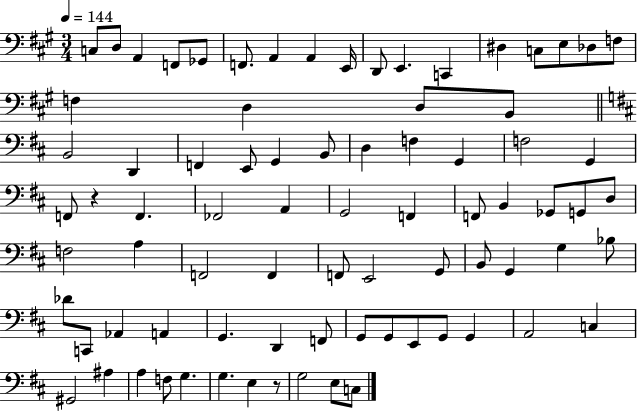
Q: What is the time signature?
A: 3/4